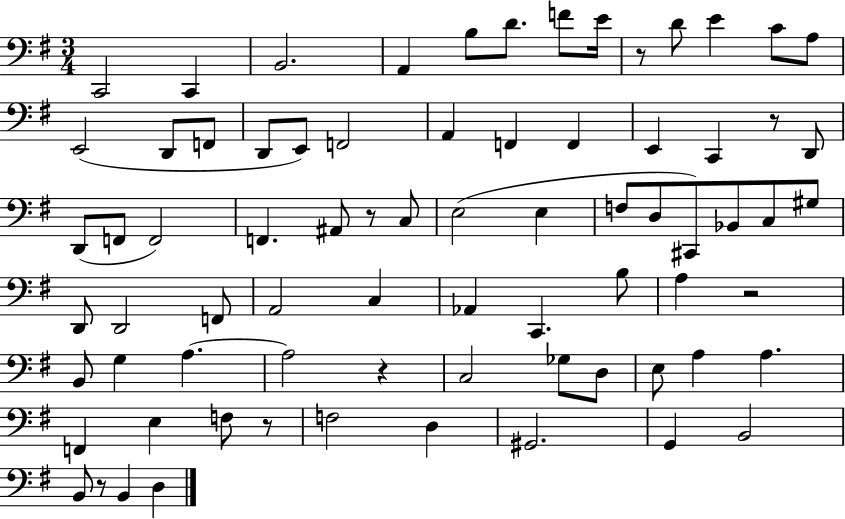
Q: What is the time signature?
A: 3/4